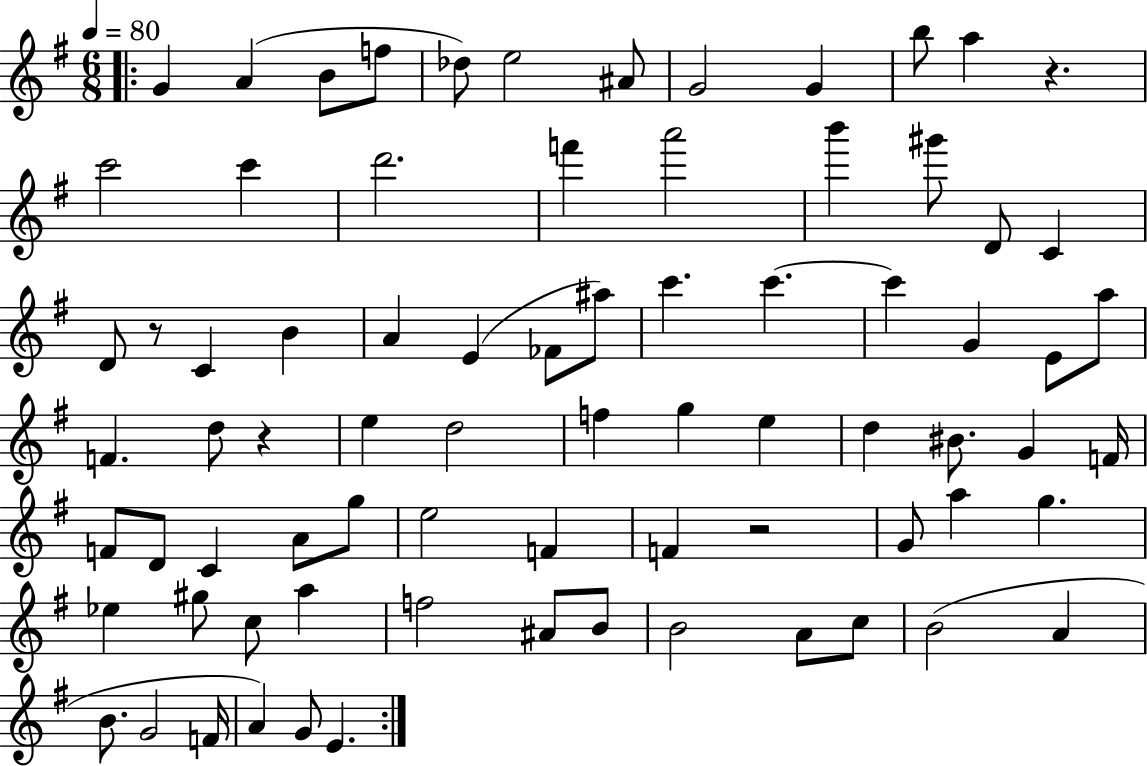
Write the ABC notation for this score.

X:1
T:
M:6/8
L:1/8
Q:1/4=80
K:G
|: G2 (A2 B =f | _d) e4 ^A | G4 G2 | b a2 z3 |
c'4 c'2 | d'6 | =f'2 a'4 | b'2 ^g' D C2 |
D z C2 B2 | A2 (E2 _F ^a) | c'3 c'3- | c'2 G2 E a |
=F3 d z2 | e2 d4 | =f2 g2 e2 | d2 ^B3/2 G2 =F/2 |
=F D C2 A g | e4 =F2 | =F2 z4 | G a2 g3 |
_e2 ^g c a2 | =f4 ^A B | B4 A c | (B4 A2 |
B3/2 G4 =F/2 | A2) G E3 :|